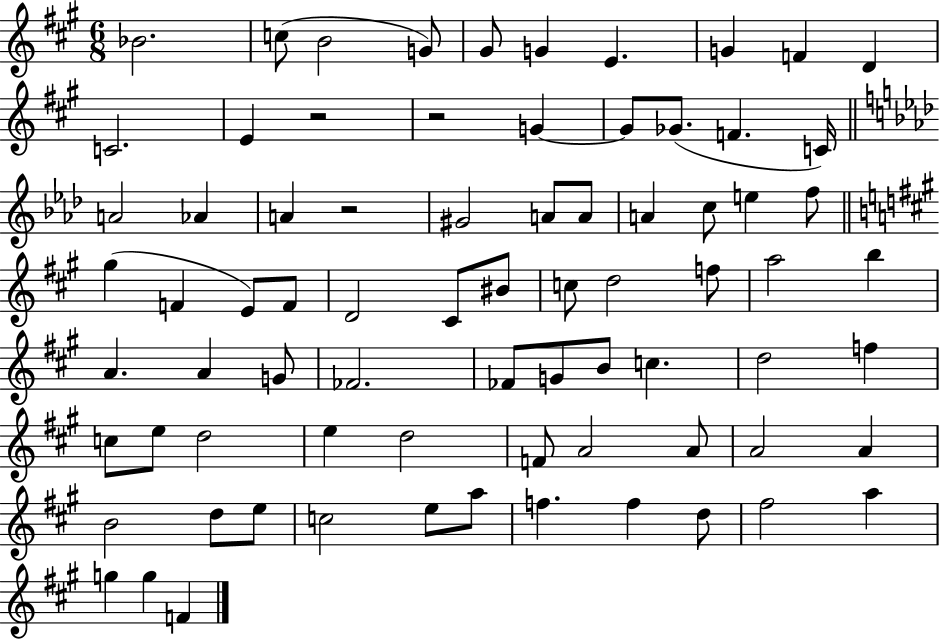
{
  \clef treble
  \numericTimeSignature
  \time 6/8
  \key a \major
  bes'2. | c''8( b'2 g'8) | gis'8 g'4 e'4. | g'4 f'4 d'4 | \break c'2. | e'4 r2 | r2 g'4~ | g'8 ges'8.( f'4. c'16) | \break \bar "||" \break \key f \minor a'2 aes'4 | a'4 r2 | gis'2 a'8 a'8 | a'4 c''8 e''4 f''8 | \break \bar "||" \break \key a \major gis''4( f'4 e'8) f'8 | d'2 cis'8 bis'8 | c''8 d''2 f''8 | a''2 b''4 | \break a'4. a'4 g'8 | fes'2. | fes'8 g'8 b'8 c''4. | d''2 f''4 | \break c''8 e''8 d''2 | e''4 d''2 | f'8 a'2 a'8 | a'2 a'4 | \break b'2 d''8 e''8 | c''2 e''8 a''8 | f''4. f''4 d''8 | fis''2 a''4 | \break g''4 g''4 f'4 | \bar "|."
}